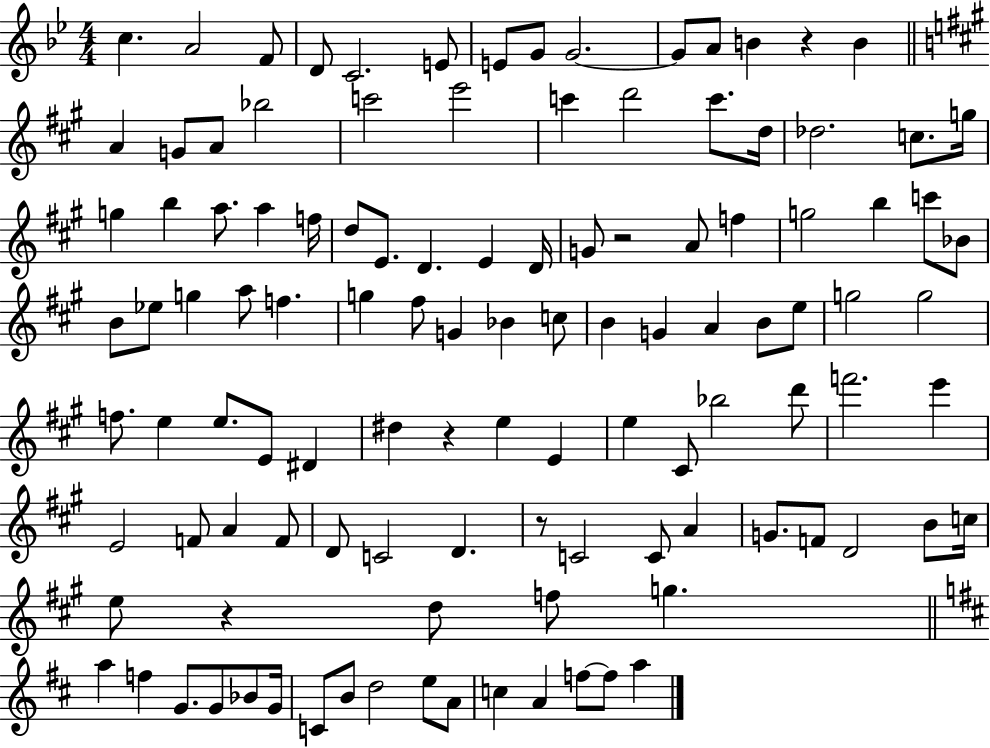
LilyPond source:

{
  \clef treble
  \numericTimeSignature
  \time 4/4
  \key bes \major
  c''4. a'2 f'8 | d'8 c'2. e'8 | e'8 g'8 g'2.~ | g'8 a'8 b'4 r4 b'4 | \break \bar "||" \break \key a \major a'4 g'8 a'8 bes''2 | c'''2 e'''2 | c'''4 d'''2 c'''8. d''16 | des''2. c''8. g''16 | \break g''4 b''4 a''8. a''4 f''16 | d''8 e'8. d'4. e'4 d'16 | g'8 r2 a'8 f''4 | g''2 b''4 c'''8 bes'8 | \break b'8 ees''8 g''4 a''8 f''4. | g''4 fis''8 g'4 bes'4 c''8 | b'4 g'4 a'4 b'8 e''8 | g''2 g''2 | \break f''8. e''4 e''8. e'8 dis'4 | dis''4 r4 e''4 e'4 | e''4 cis'8 bes''2 d'''8 | f'''2. e'''4 | \break e'2 f'8 a'4 f'8 | d'8 c'2 d'4. | r8 c'2 c'8 a'4 | g'8. f'8 d'2 b'8 c''16 | \break e''8 r4 d''8 f''8 g''4. | \bar "||" \break \key d \major a''4 f''4 g'8. g'8 bes'8 g'16 | c'8 b'8 d''2 e''8 a'8 | c''4 a'4 f''8~ f''8 a''4 | \bar "|."
}